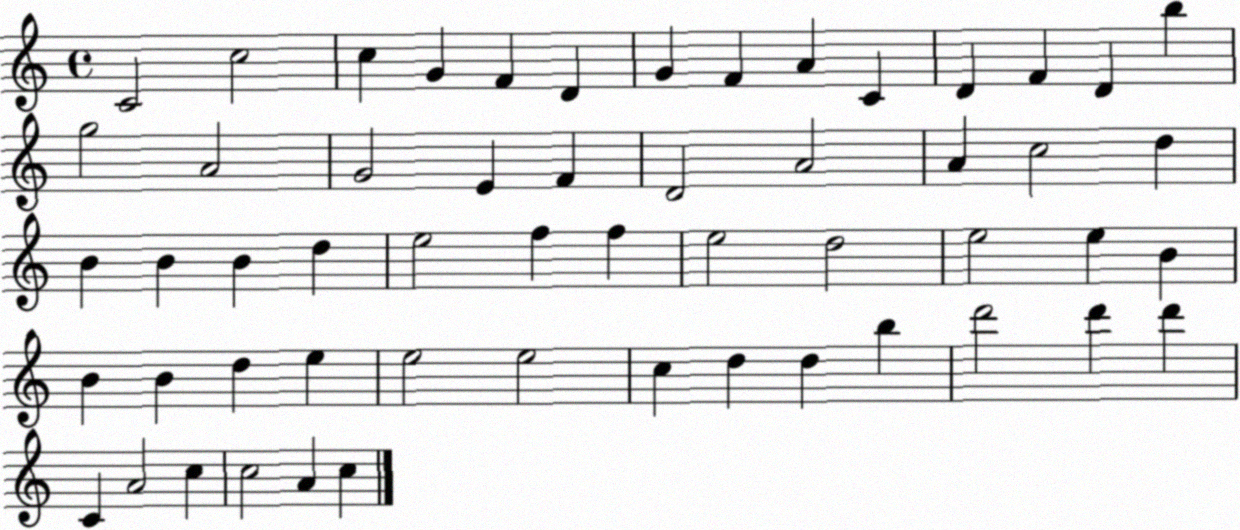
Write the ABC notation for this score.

X:1
T:
M:C
L:1/8
K:C
C4 c4 | c2 G2 F2 D2 | G2 F2 A2 C2 | D2 F2 D2 b2 |
g4 A4 | G4 E2 F2 | D4 A4 | A2 c4 d2 |
B2 B2 B2 d2 | e4 f2 f2 | e4 d4 | e4 e2 B2 |
B2 B2 d2 e2 | e4 e4 | c2 d2 d2 b2 | d'4 d'2 d'2 |
C2 A4 c2 | c4 A2 c2 |]